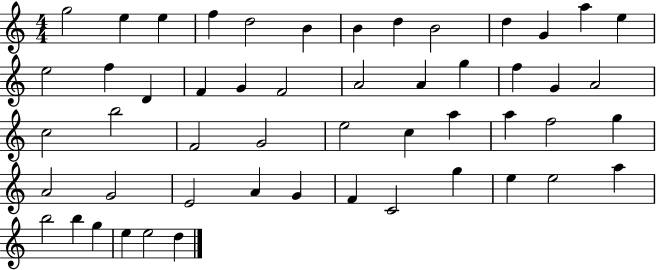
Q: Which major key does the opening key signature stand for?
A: C major